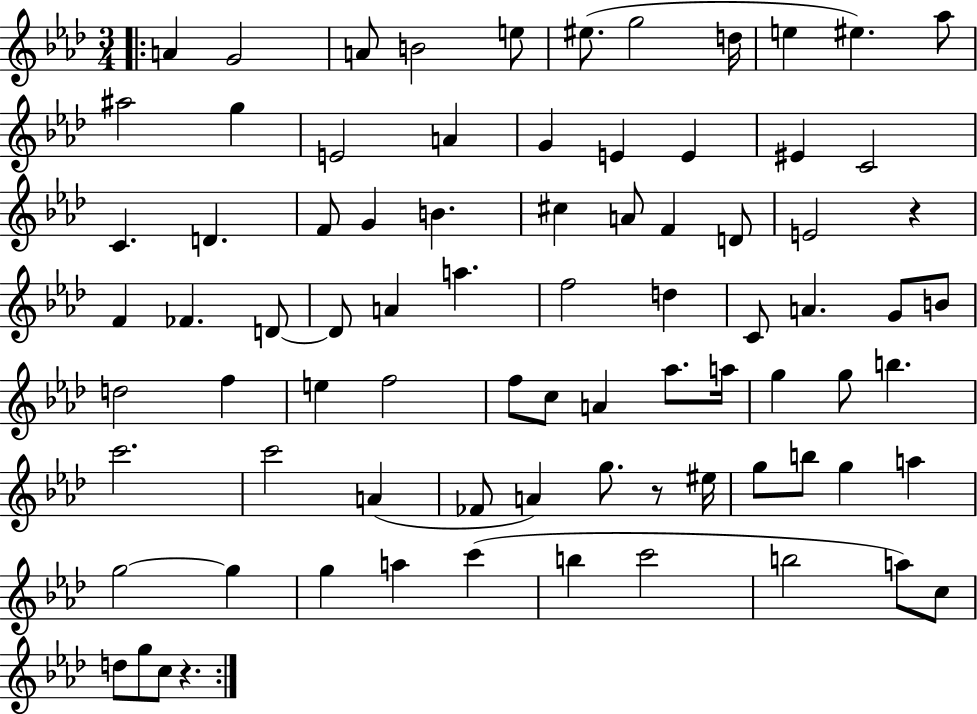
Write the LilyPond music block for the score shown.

{
  \clef treble
  \numericTimeSignature
  \time 3/4
  \key aes \major
  \repeat volta 2 { \bar ".|:" a'4 g'2 | a'8 b'2 e''8 | eis''8.( g''2 d''16 | e''4 eis''4.) aes''8 | \break ais''2 g''4 | e'2 a'4 | g'4 e'4 e'4 | eis'4 c'2 | \break c'4. d'4. | f'8 g'4 b'4. | cis''4 a'8 f'4 d'8 | e'2 r4 | \break f'4 fes'4. d'8~ | d'8 a'4 a''4. | f''2 d''4 | c'8 a'4. g'8 b'8 | \break d''2 f''4 | e''4 f''2 | f''8 c''8 a'4 aes''8. a''16 | g''4 g''8 b''4. | \break c'''2. | c'''2 a'4( | fes'8 a'4) g''8. r8 eis''16 | g''8 b''8 g''4 a''4 | \break g''2~ g''4 | g''4 a''4 c'''4( | b''4 c'''2 | b''2 a''8) c''8 | \break d''8 g''8 c''8 r4. | }
}